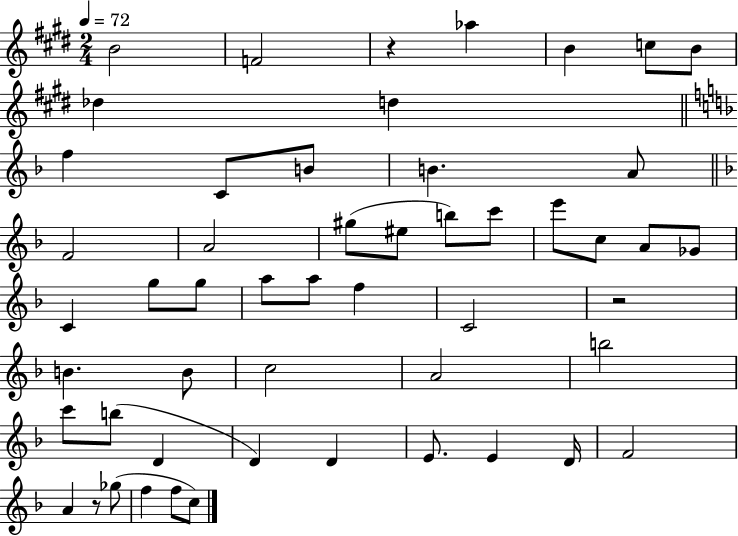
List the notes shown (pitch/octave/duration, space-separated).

B4/h F4/h R/q Ab5/q B4/q C5/e B4/e Db5/q D5/q F5/q C4/e B4/e B4/q. A4/e F4/h A4/h G#5/e E#5/e B5/e C6/e E6/e C5/e A4/e Gb4/e C4/q G5/e G5/e A5/e A5/e F5/q C4/h R/h B4/q. B4/e C5/h A4/h B5/h C6/e B5/e D4/q D4/q D4/q E4/e. E4/q D4/s F4/h A4/q R/e Gb5/e F5/q F5/e C5/e